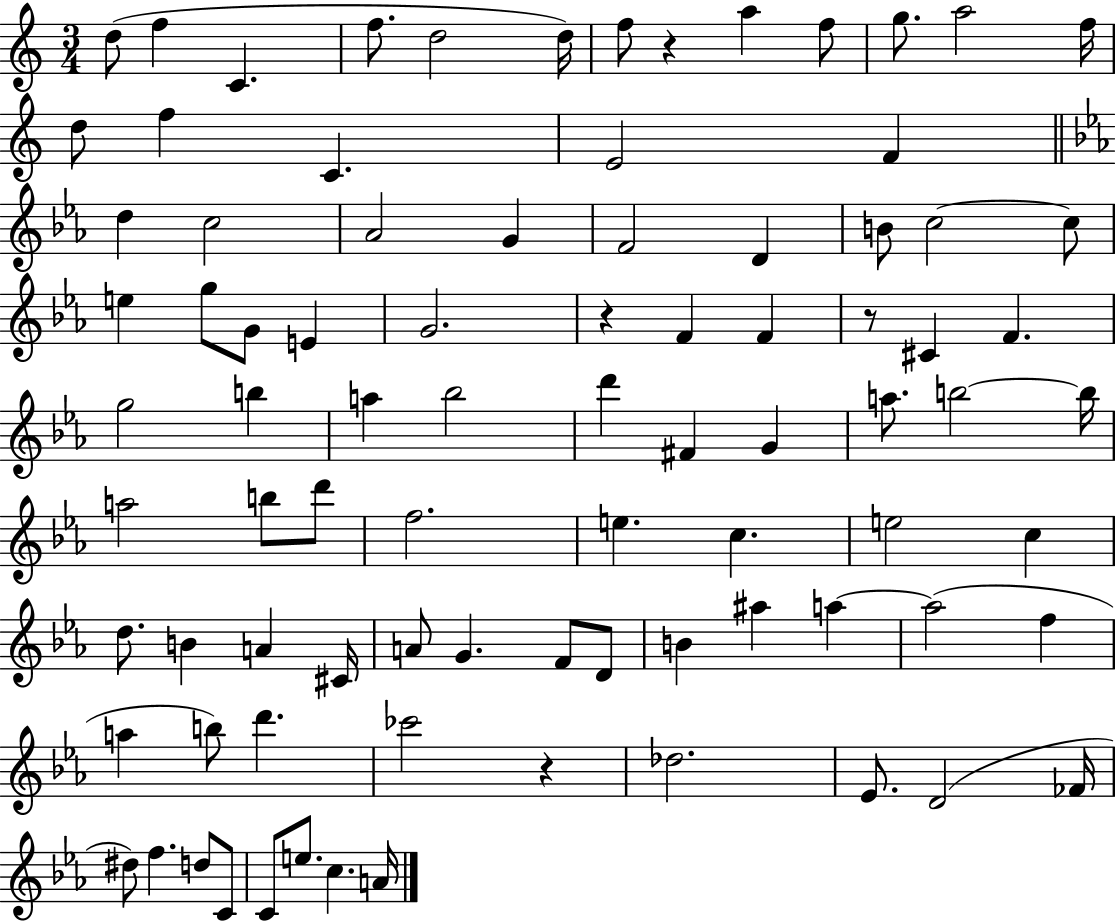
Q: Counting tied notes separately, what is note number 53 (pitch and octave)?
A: C5